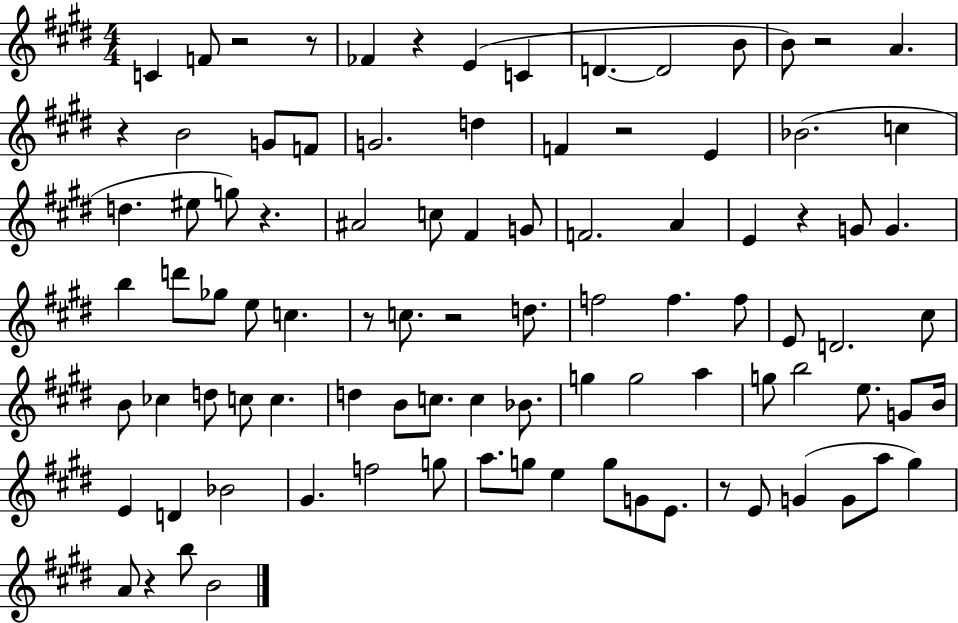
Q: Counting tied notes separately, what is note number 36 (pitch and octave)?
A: C5